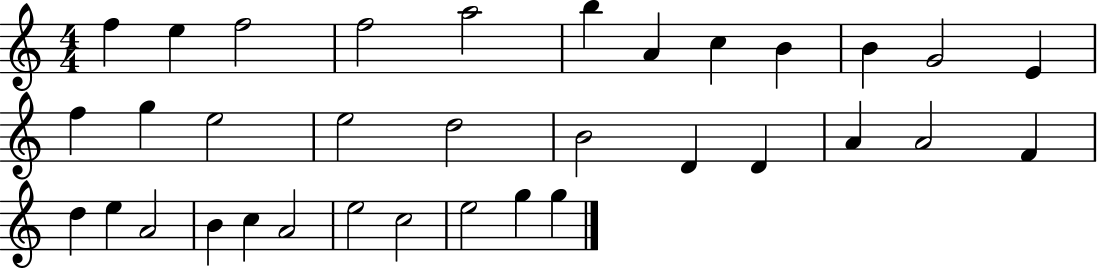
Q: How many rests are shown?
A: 0